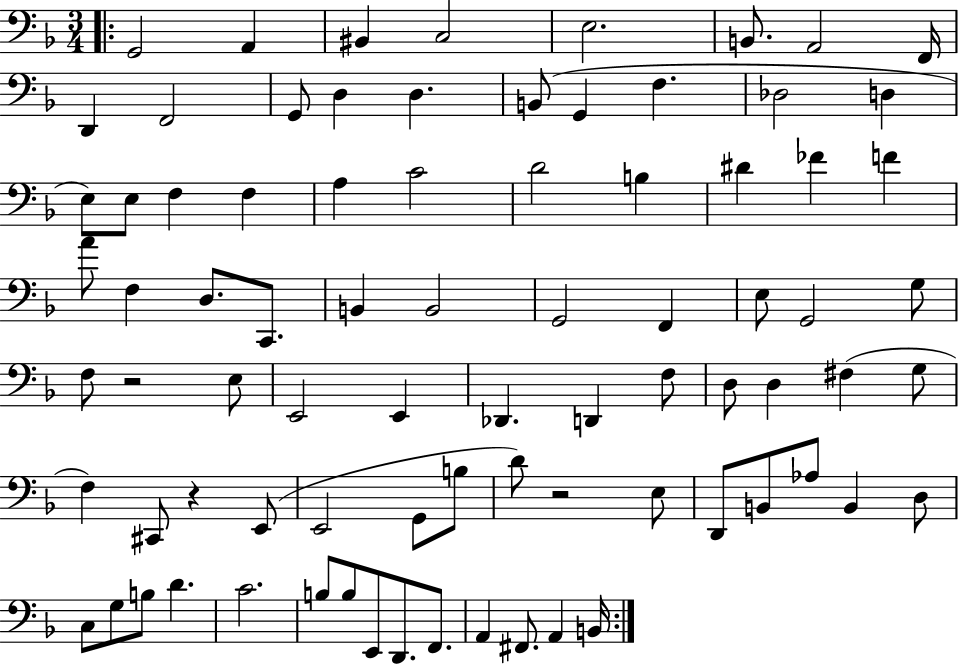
X:1
T:
M:3/4
L:1/8
K:F clef=bass
|: G,,4 A,,2 | ^B,,2 C,4 | E,6 | =B,,3/2 A,,4 F,,/2 |
D,,2 F,,4 | G,, D,2 D,3 | (=B,, G,,2 F,3 | _D,4 =D,2 |
E,) E, F,2 F,2 | A,2 C4 | D4 =B,2 | ^D2 _F2 =F2 |
A F,2 D,3/2 C,,3/2 | =B,,2 =B,,4 | G,,4 F,,2 | E, G,,4 G, |
F, z4 E, | E,,4 E,,2 | _D,,3 =D,,2 F, | D, D,2 (^F,2 G, |
F,2) ^C,, z2 (E,, | E,,4 G,, =B, | D) z4 E, | D,, =B,, _A, =B,,2 D, |
C, G, =B, D3 | C6 | =B, =B, E,, D,,3/2 F,,3/2 | A,,2 ^F,,3/2 A,,2 =B,,/2 :|